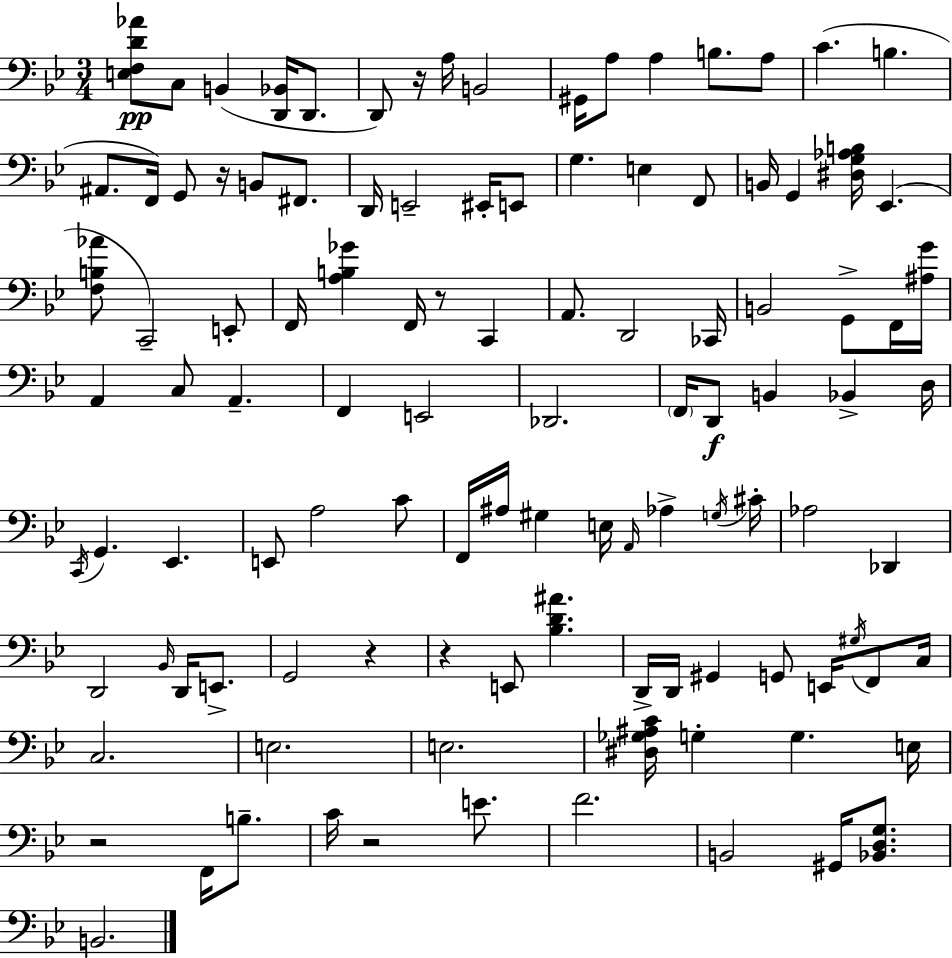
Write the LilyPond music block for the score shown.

{
  \clef bass
  \numericTimeSignature
  \time 3/4
  \key bes \major
  <e f d' aes'>8\pp c8 b,4( <d, bes,>16 d,8. | d,8) r16 a16 b,2 | gis,16 a8 a4 b8. a8 | c'4.( b4. | \break ais,8. f,16) g,8 r16 b,8 fis,8. | d,16 e,2-- eis,16-. e,8 | g4. e4 f,8 | b,16 g,4 <dis g aes b>16 ees,4.( | \break <f b aes'>8 c,2--) e,8-. | f,16 <a b ges'>4 f,16 r8 c,4 | a,8. d,2 ces,16 | b,2 g,8-> f,16 <ais g'>16 | \break a,4 c8 a,4.-- | f,4 e,2 | des,2. | \parenthesize f,16 d,8\f b,4 bes,4-> d16 | \break \acciaccatura { c,16 } g,4. ees,4. | e,8 a2 c'8 | f,16 ais16 gis4 e16 \grace { a,16 } aes4-> \acciaccatura { g16 } cis'16-. | aes2 des,4 | \break d,2 \grace { bes,16 } d,16 e,8.-> | g,2 r4 | r4 e,8 <bes d' ais'>4. | d,16-> d,16 gis,4 g,8 e,16 \acciaccatura { gis16 } f,8 c16 | \break c2. | e2. | e2. | <dis ges ais c'>16 g4-. g4. e16 | \break r2 f,16 b8.-- | c'16 r2 e'8. | f'2. | b,2 gis,16 <bes, d g>8. | \break b,2. | \bar "|."
}